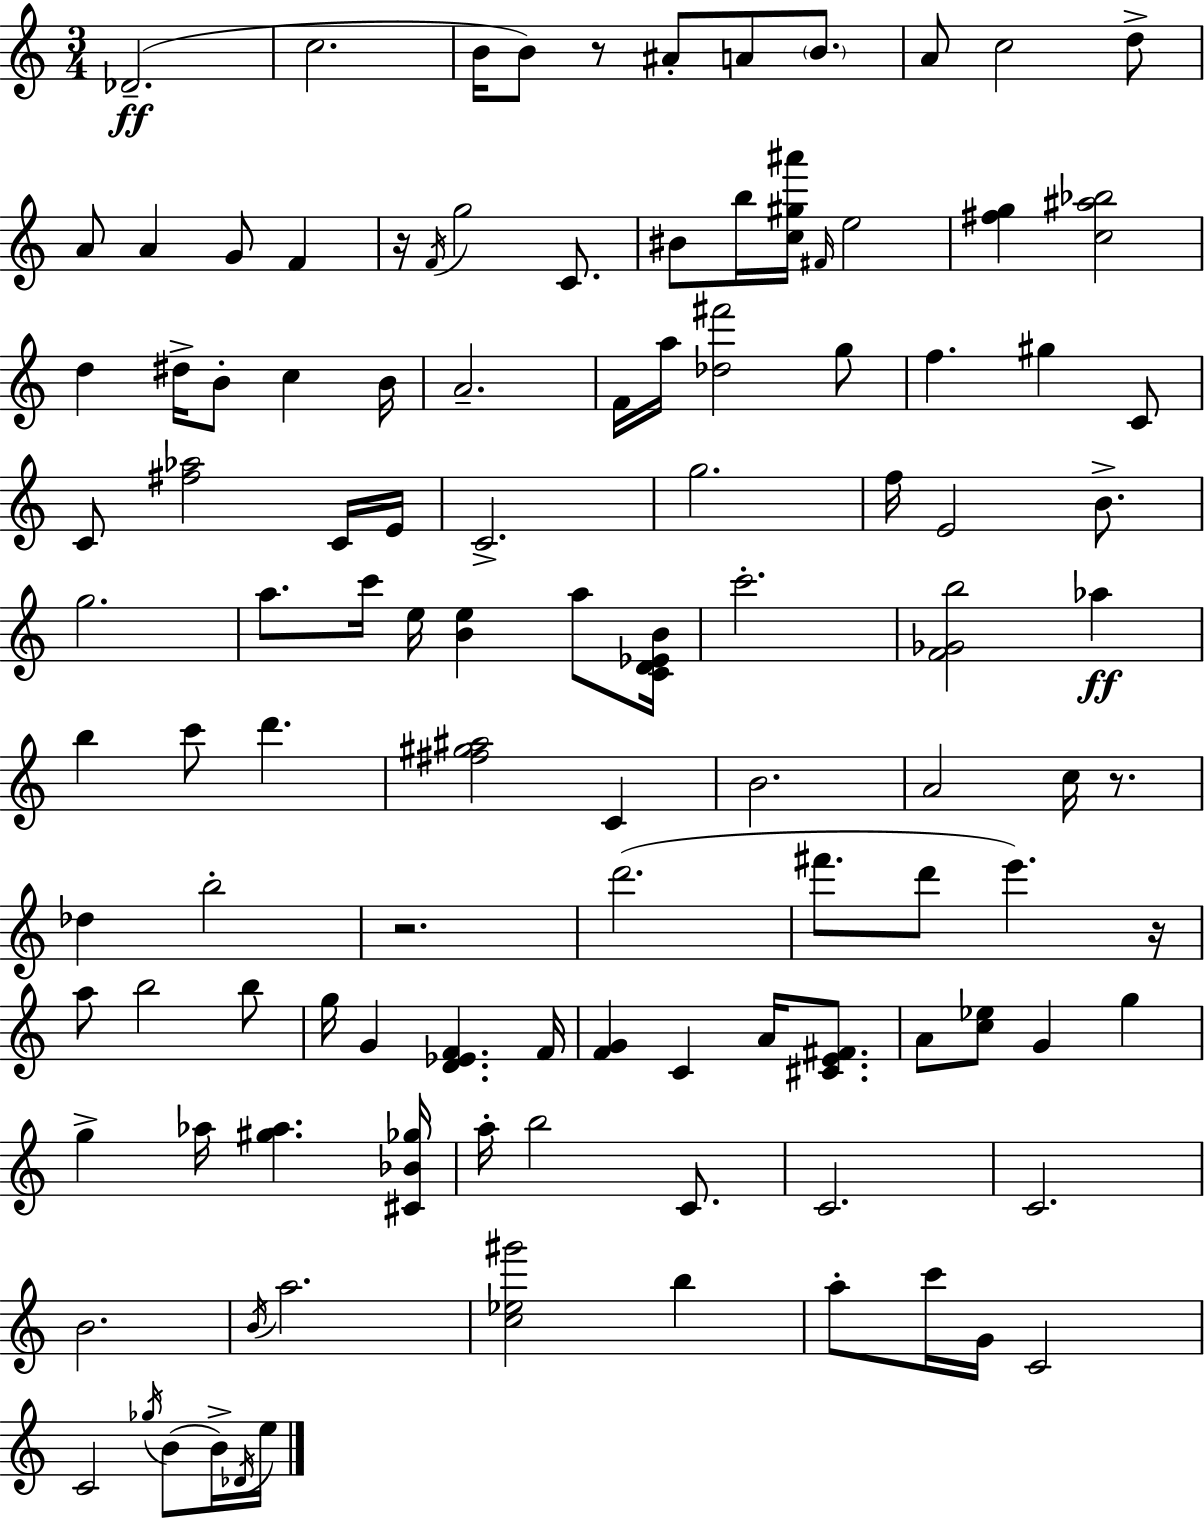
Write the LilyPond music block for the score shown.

{
  \clef treble
  \numericTimeSignature
  \time 3/4
  \key c \major
  des'2.--(\ff | c''2. | b'16 b'8) r8 ais'8-. a'8 \parenthesize b'8. | a'8 c''2 d''8-> | \break a'8 a'4 g'8 f'4 | r16 \acciaccatura { f'16 } g''2 c'8. | bis'8 b''16 <c'' gis'' ais'''>16 \grace { fis'16 } e''2 | <fis'' g''>4 <c'' ais'' bes''>2 | \break d''4 dis''16-> b'8-. c''4 b'16 | a'2.-- | f'16 a''16 <des'' fis'''>2 g''8 | f''4. gis''4 c'8 | \break c'8 <fis'' aes''>2 c'16 e'16 | c'2.-> | g''2. | f''16 e'2 b'8.-> | \break g''2. | a''8. c'''16 e''16 <b' e''>4 a''8 <c' d' ees' b'>16 | c'''2.-. | <f' ges' b''>2 aes''4\ff | \break b''4 c'''8 d'''4. | <fis'' gis'' ais''>2 c'4 | b'2. | a'2 c''16 r8. | \break des''4 b''2-. | r2. | d'''2.( | fis'''8. d'''8 e'''4.) r16 | \break a''8 b''2 b''8 | g''16 g'4 <d' ees' f'>4. f'16 | <f' g'>4 c'4 a'16 <cis' e' fis'>8. | a'8 <c'' ees''>8 g'4 g''4 | \break g''4-> aes''16 <gis'' aes''>4. <cis' bes' ges''>16 | a''16-. b''2 c'8. | c'2. | c'2. | \break b'2. | \acciaccatura { b'16 } a''2. | <c'' ees'' gis'''>2 b''4 | a''8-. c'''16 g'16 c'2 | \break c'2 \acciaccatura { ges''16 }( b'8 b'16->) \acciaccatura { des'16 } e''16 | \bar "|."
}